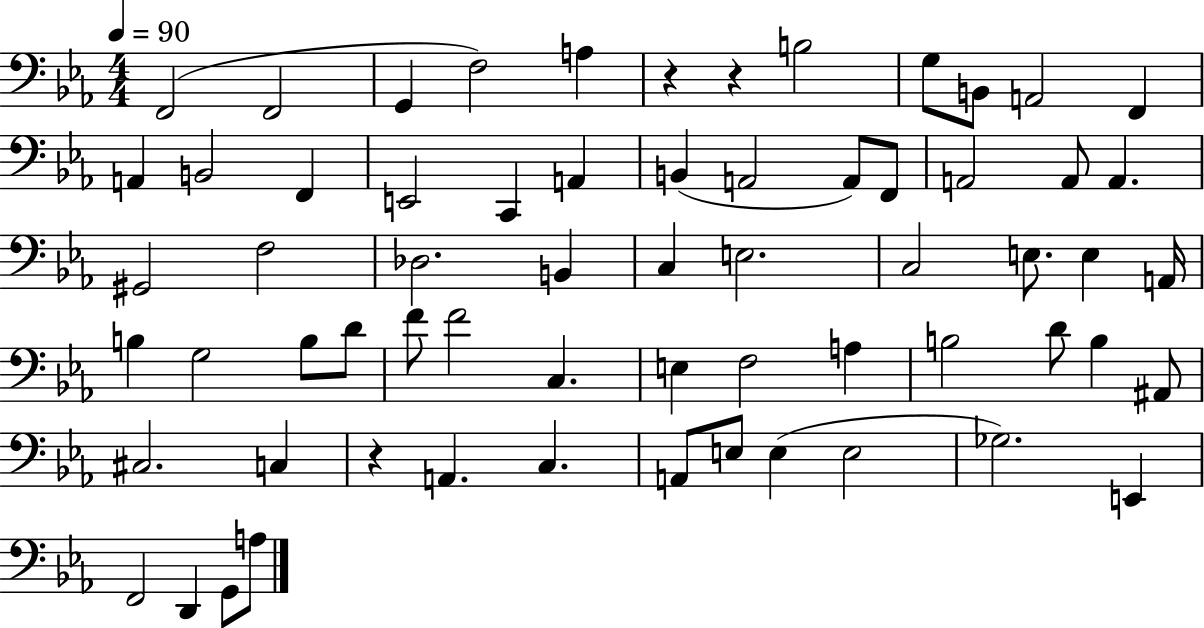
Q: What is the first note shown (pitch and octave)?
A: F2